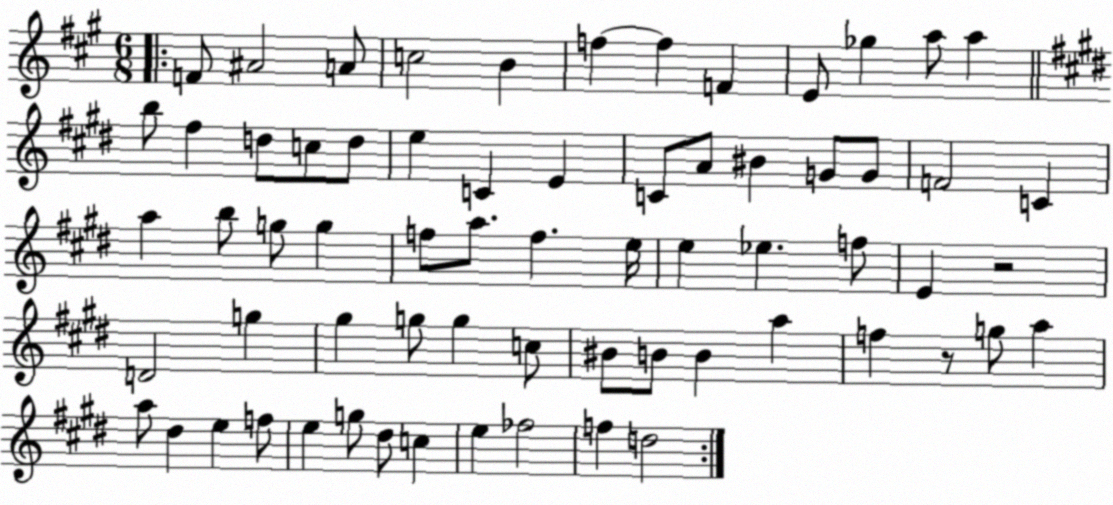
X:1
T:
M:6/8
L:1/8
K:A
|: =F ^A4 =A | =c4 B2 | =f2- =f2 =F2 | E _g2 a a2 ||
K:E
b f2 =d =c =d | e2 =C2 E2 | =C A ^B2 =G =G | =F4 =C2 |
a2 b =g =g2 | =f a3/2 =f3 e/2 | e2 _e3 =f | E2 z4 |
=D4 =g2 | g2 =g =g2 =c | ^B =B =B2 a2 | =f2 z =g a2 |
a d2 e2 =f | e2 =g d =c2 | e2 _f4 | =f2 =d4 :|